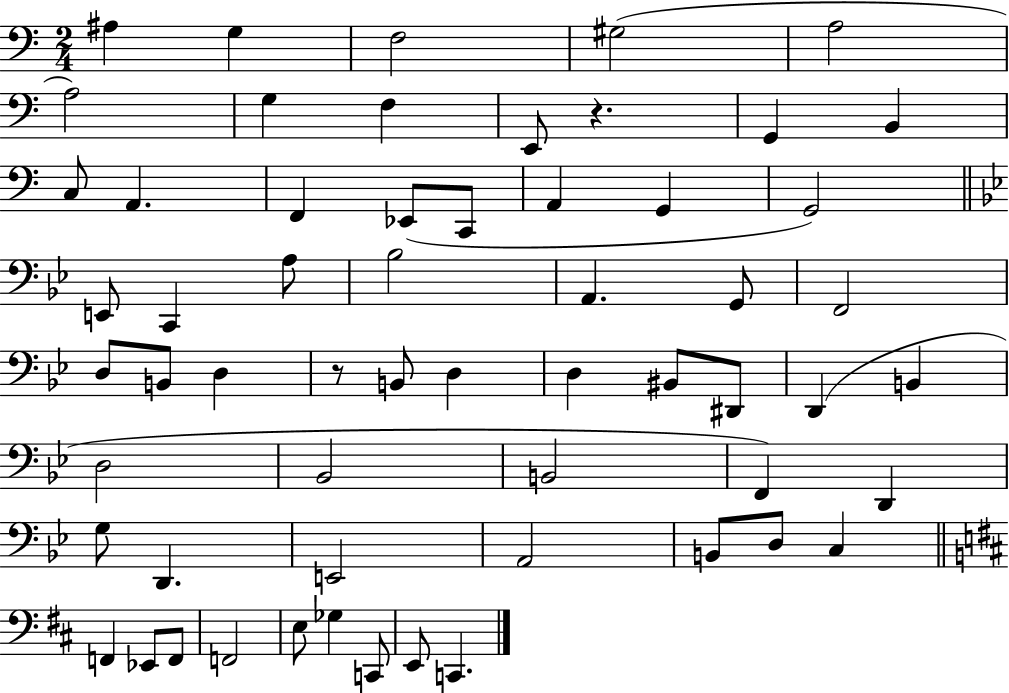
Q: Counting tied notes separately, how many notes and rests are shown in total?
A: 59